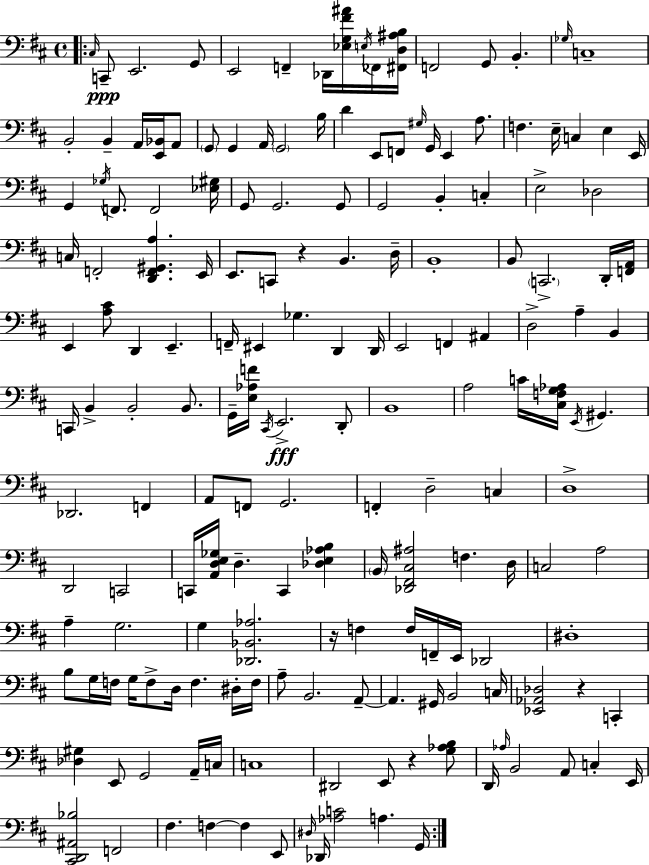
{
  \clef bass
  \time 4/4
  \defaultTimeSignature
  \key d \major
  \repeat volta 2 { \bar ".|:" \grace { cis16 }\ppp c,8-- e,2. g,8 | e,2 f,4-- des,16 <ees g fis' ais'>16 \acciaccatura { e16 } fes,16 <fis, d ais b>16 | f,2 g,8 b,4.-. | \grace { ges16 } c1-- | \break b,2-. b,4-- a,16 <e, bes,>16 a,8 | \parenthesize g,8 g,4 a,16 \parenthesize g,2 b16 | d'4 e,8 f,8 \grace { gis16 } g,16 e,4 a8. | f4. e16-- c4 e4 e,16 | \break g,4 \acciaccatura { ges16 } f,8. f,2 <ees gis>16 | g,8 g,2. g,8 | g,2 b,4-. c4-. | e2-> des2 | \break c16 f,2-. <d, f, gis, a>4. e,16 | e,8. c,8 r4 b,4. d16-- | b,1-. | b,8 \parenthesize c,2.-> d,16-. <f, a,>16 | \break e,4 <a cis'>8 d,4 e,4.-- | f,16-- eis,4 ges4. d,4 d,16 | e,2 f,4 ais,4 | d2-> a4-- b,4 | \break c,16 b,4-> b,2-. b,8. | g,16-- <e aes f'>16 \acciaccatura { cis,16 } e,2.->\fff d,8-. | b,1 | a2 c'16 <cis f g aes>16 \acciaccatura { e,16 } gis,4. | \break des,2. f,4 | a,8 f,8 g,2. | f,4-. d2-- c4 | d1-> | \break d,2 c,2 | c,16 <a, d e ges>16 d4.-- c,4 <des e aes b>4 | \parenthesize b,16 <des, fis, cis ais>2 f4. d16 | c2 a2 | \break a4-- g2. | g4 <des, bes, aes>2. | r16 f4 f16 f,16-- e,16 des,2 | dis1-. | \break b8 g16 f16 g16 f8-> d16 f4. dis16-. f16 | a8-- b,2. a,8--~ | a,4. gis,16 b,2 c16 | <ees, aes, des>2 r4 c,4-. | \break <des gis>4 e,8 g,2 a,16-- c16 | c1 | dis,2 e,8 r4 <g aes b>8 | d,16 \grace { aes16 } b,2 a,8 c4-. e,16 | \break <cis, d, ais, bes>2 f,2 | fis4. f4~ f4 e,8 | \grace { dis16 } des,16 <aes c'>2 a4. g,16 | }
}